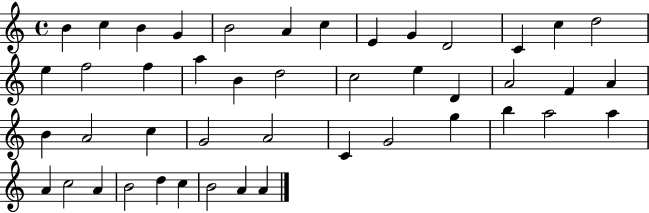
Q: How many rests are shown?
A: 0